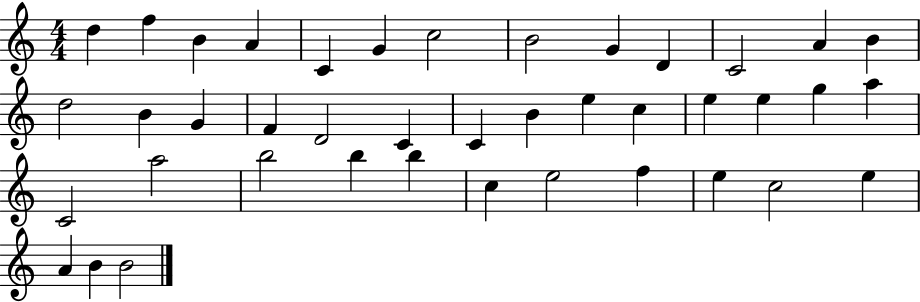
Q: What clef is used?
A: treble